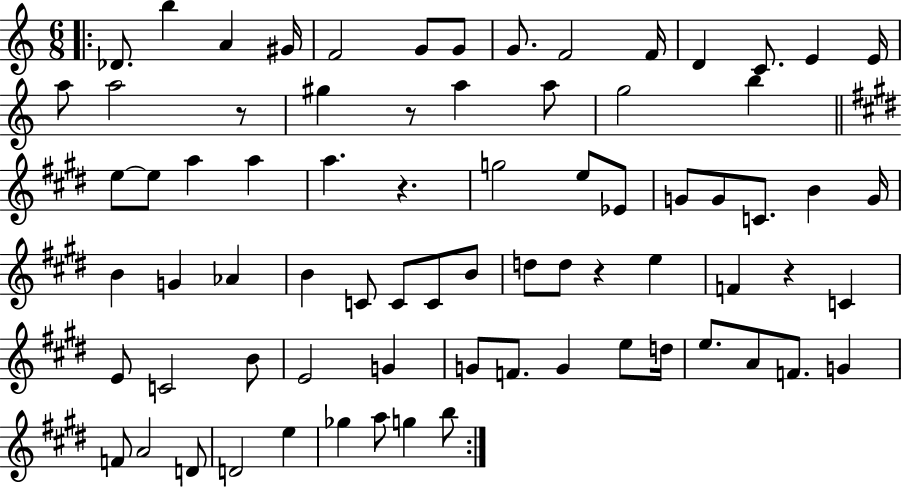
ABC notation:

X:1
T:
M:6/8
L:1/8
K:C
|: _D3/2 b2 A2 ^G/2 | F4 G G | G3/2 F4 F/2 | D2 C3/2 E2 E/2 |
a a4 z | ^g2 z a2 a | g4 b2 ||
K:E
e- e a2 a2 | a3 z3 | =g4 e _E | =G =G =C3/2 B2 =G/2 |
B2 =G2 _A2 | B2 =C =C =C B | =d =d z2 e2 | =F2 z2 =C2 |
E =C4 B | E4 =G2 | =G =F3/2 =G2 e =d/2 | e3/2 A =F3/2 =G2 |
=F A4 =D | =D4 e2 | _g2 a =g2 b :|